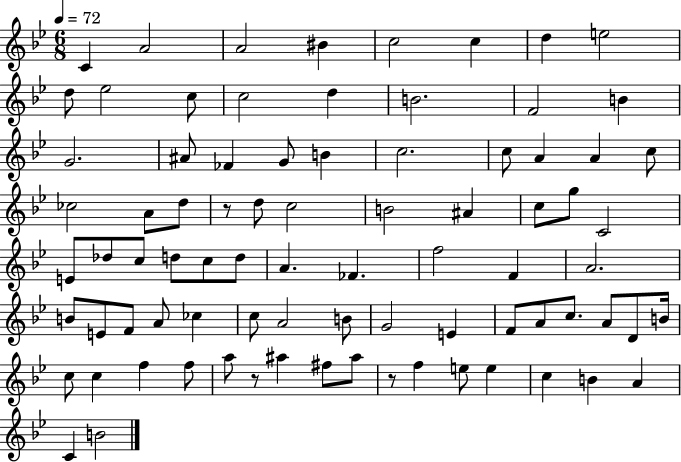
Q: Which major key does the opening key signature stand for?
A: Bb major